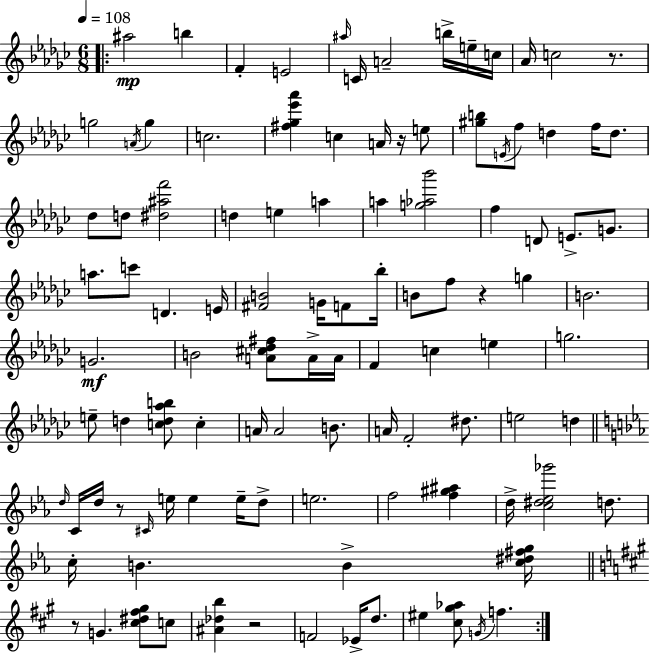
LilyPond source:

{
  \clef treble
  \numericTimeSignature
  \time 6/8
  \key ees \minor
  \tempo 4 = 108
  \repeat volta 2 { \bar ".|:" ais''2\mp b''4 | f'4-. e'2 | \grace { ais''16 } c'16 a'2-- b''16-> e''16-- c''16 | aes'16 c''2 r8. | \break g''2 \acciaccatura { a'16 } g''4 | c''2. | <fis'' ges'' ees''' aes'''>4 c''4 a'16 r16 e''8 | <gis'' b''>8 \acciaccatura { e'16 } f''8 d''4 f''16 d''8. | \break des''8 d''8 <dis'' ais'' f'''>2 | d''4 e''4 a''4 | a''4 <g'' aes'' bes'''>2 | f''4 d'8 e'8.-> g'8. | \break a''8. c'''8 d'4. e'16 | <fis' b'>2 g'16 f'8 bes''16-. | b'8 f''8 r4 g''4 | b'2. | \break g'2.\mf | b'2 <a' cis'' des'' fis''>8 a'16-> a'16 | f'4 c''4 e''4 | g''2. | \break e''8-- d''4 <c'' d'' aes'' b''>8 c''4-. | a'16 a'2 b'8. | a'16 f'2-. dis''8. | e''2 d''4 | \break \bar "||" \break \key c \minor \grace { d''16 } c'16 d''16 r8 \grace { cis'16 } e''16 e''4 e''16-- d''8-> | e''2. | f''2 <f'' gis'' ais''>4 | d''16-> <c'' dis'' ees'' ges'''>2 d''8. | \break c''16-. b'4. b'4-> <c'' dis'' fis'' g''>16 | \bar "||" \break \key a \major r8 g'4. <cis'' dis'' fis'' gis''>8 c''8 | <ais' des'' b''>4 r2 | f'2 ees'16-> d''8. | eis''4 <cis'' gis'' aes''>8 \acciaccatura { g'16 } f''4. | \break }
}